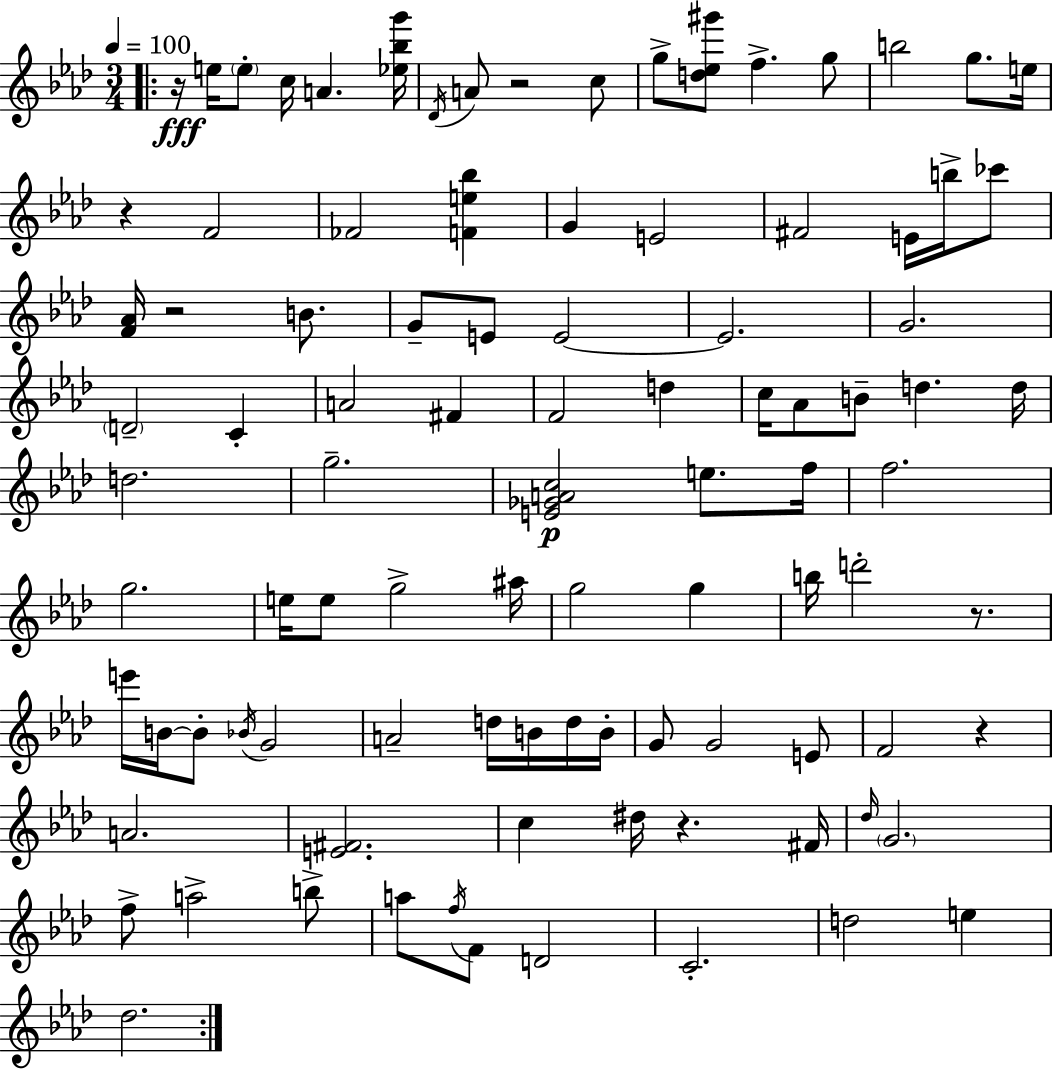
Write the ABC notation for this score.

X:1
T:
M:3/4
L:1/8
Q:1/4=100
K:Ab
|: !fff!z/2 =e/2 .=e c/2 =A3 [_ebg']/2 | {/D/2} =A z4 c | !accent!g [=de^g'] !accent!f3 =g | =b4 g3/2 =e/2 |
z2 F4 | _F4 [=F=eb]2 | G2 =E4 | ^F4 =E/2 !accent!=b/2 _c' |
[FA]/2 z4 =B3/2 | !tenuto!G =E =E4- | =E6 | G6 |
!tenuto!=D4 .C2 | =A4 ^F2 | F4 =d2 | c/2 A !tenuto!=B =d3 =d/2 |
=d6 | !tenuto!g6 | !p![=E_G=Ac]4 =e3/2 f/2 | f6 |
g6 | =e/2 =e !accent!g4 ^a/2 | g4 g2 | =b/2 .=d'4 z3/2 |
=e'/2 =B/2- .=B {/_B/2} G4 | !tenuto!=A4 =d/2 =B/2 =d/2 .=B/2 | G G4 =E | F4 z2 |
=A6 | [=E^F]6 | c2 ^d/2 z3 ^F/2 | {d/2} G6 |
!accent!f !accent!=a4 !accent!=b | =a {/f/2} F =D4 | .C6 | =d4 =e2 |
d6 :|